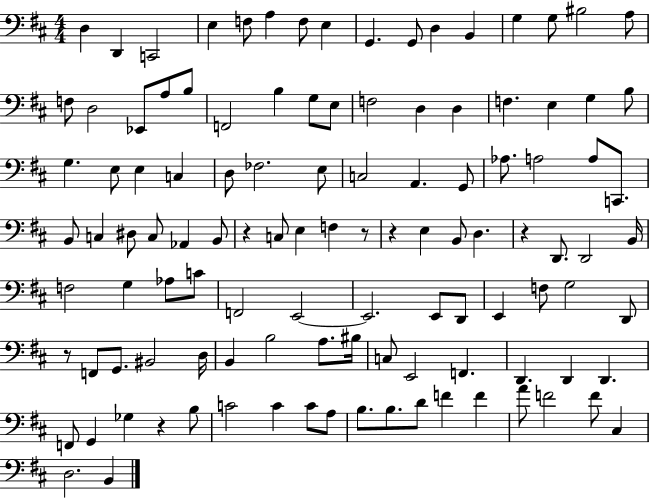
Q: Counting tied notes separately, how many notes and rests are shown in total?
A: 113